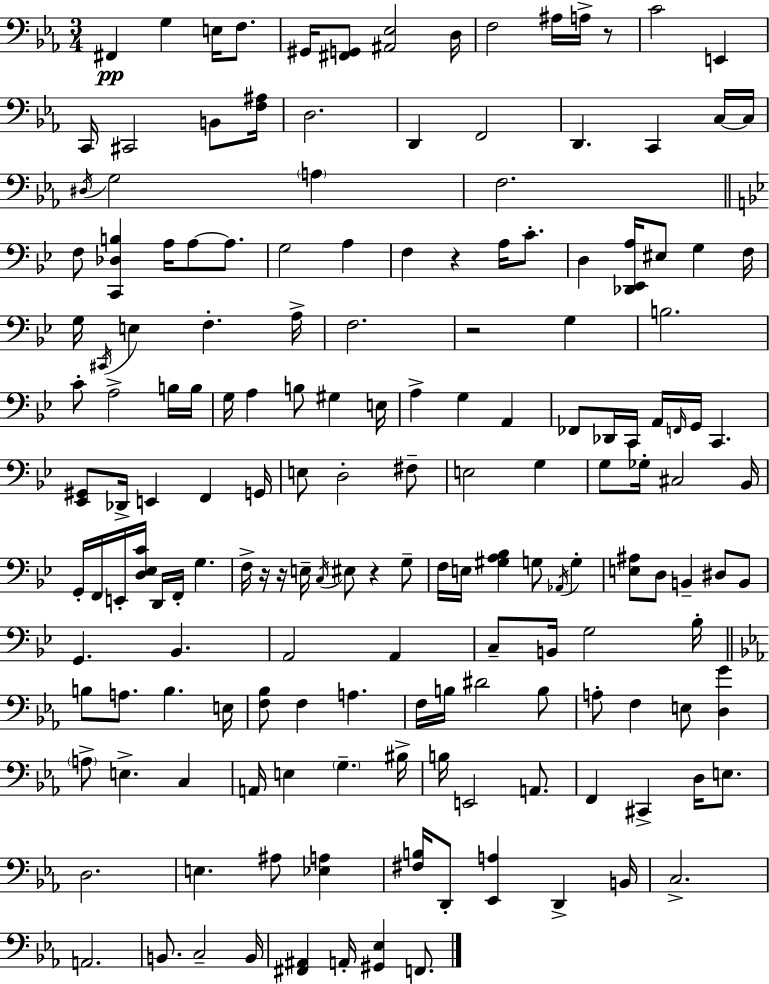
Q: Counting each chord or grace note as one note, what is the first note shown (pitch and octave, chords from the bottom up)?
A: F#2